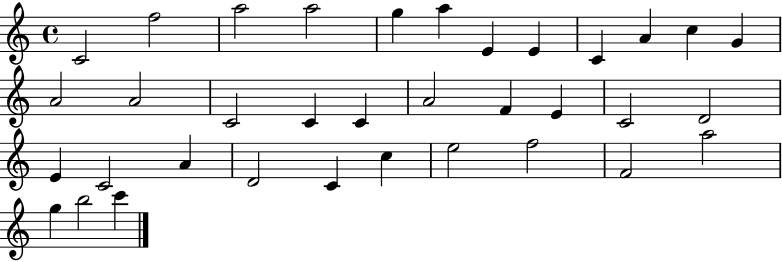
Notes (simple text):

C4/h F5/h A5/h A5/h G5/q A5/q E4/q E4/q C4/q A4/q C5/q G4/q A4/h A4/h C4/h C4/q C4/q A4/h F4/q E4/q C4/h D4/h E4/q C4/h A4/q D4/h C4/q C5/q E5/h F5/h F4/h A5/h G5/q B5/h C6/q